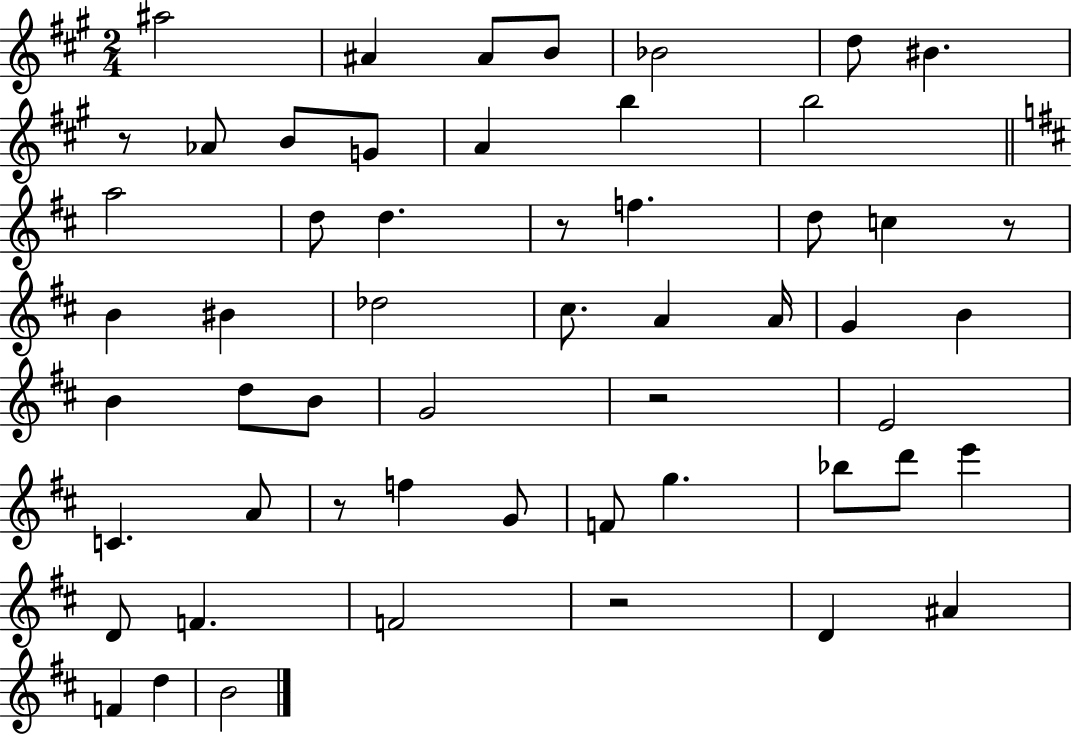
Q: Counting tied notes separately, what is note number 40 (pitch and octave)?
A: D6